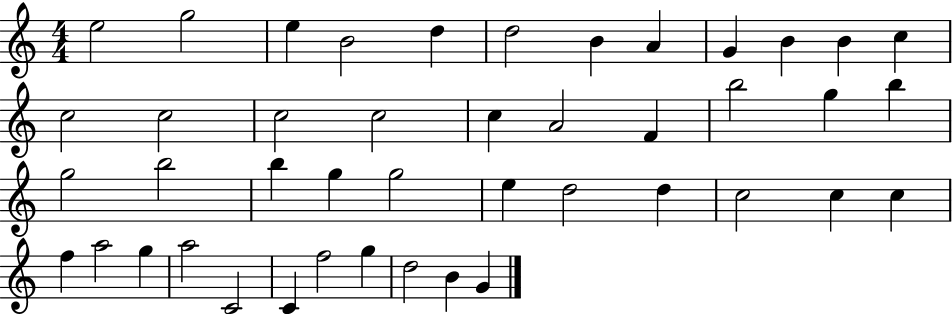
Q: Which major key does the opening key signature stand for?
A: C major